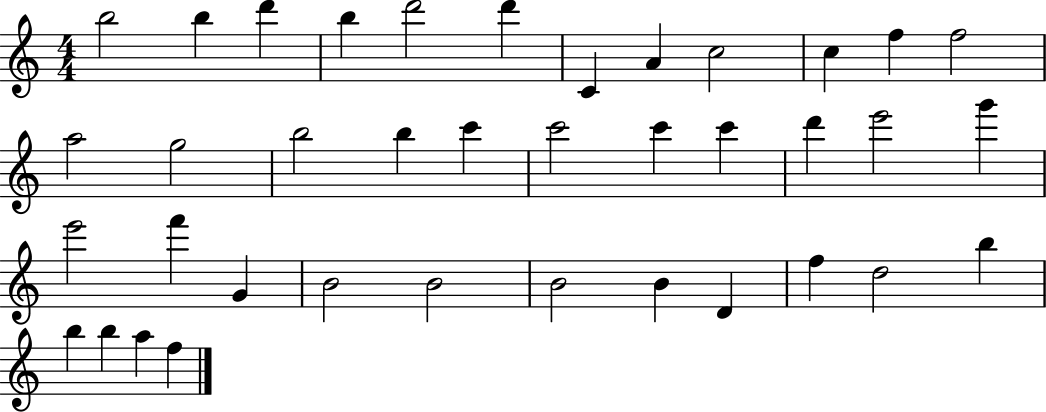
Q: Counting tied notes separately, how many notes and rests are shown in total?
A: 38